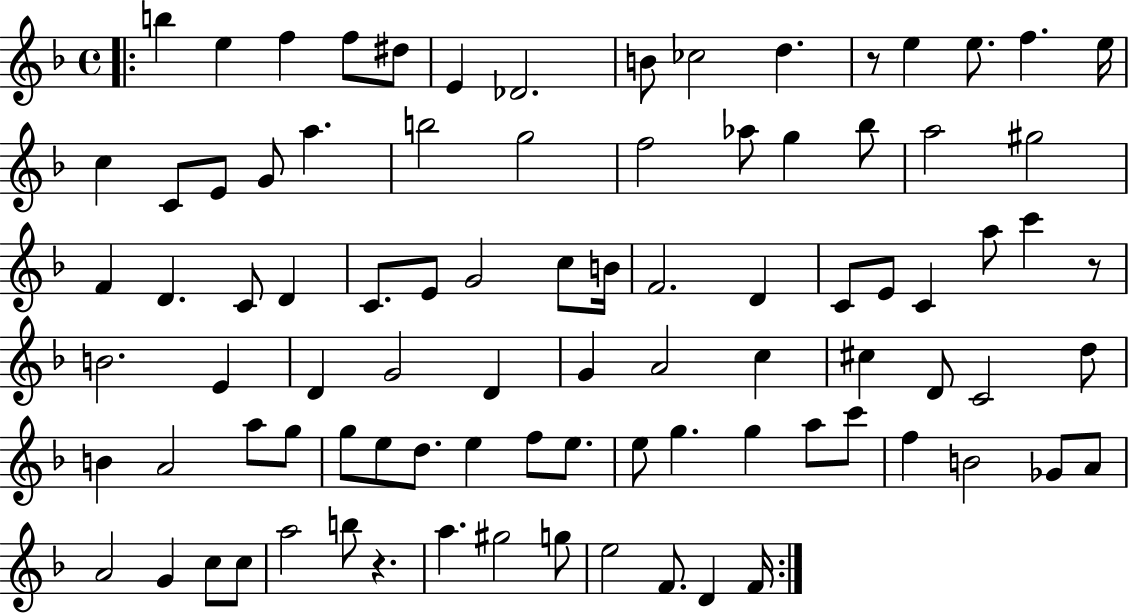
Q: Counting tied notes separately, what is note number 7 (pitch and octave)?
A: Db4